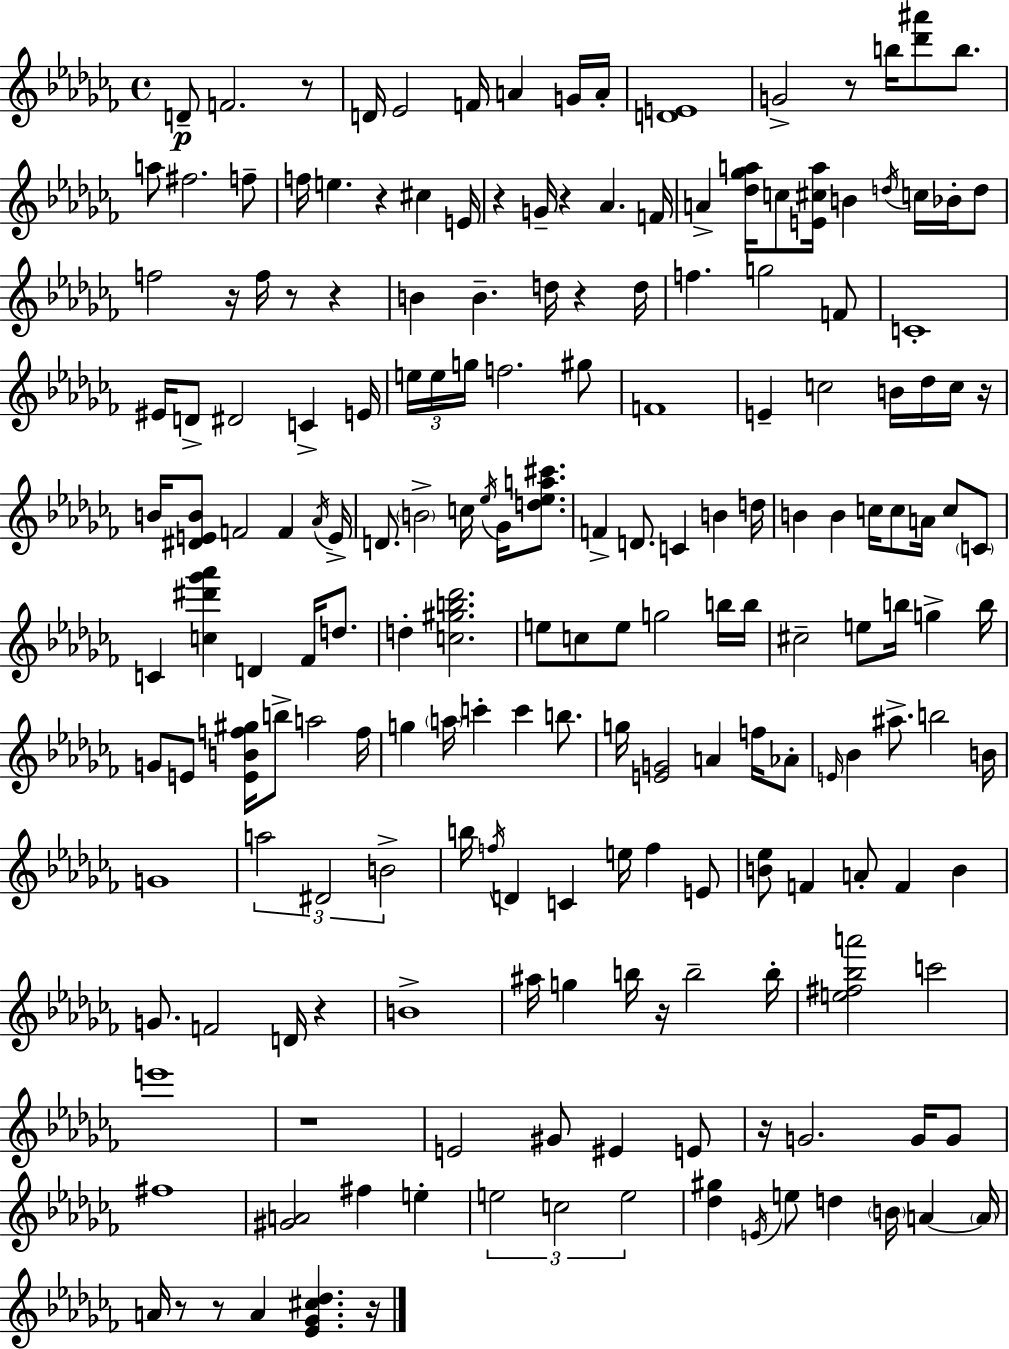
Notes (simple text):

D4/e F4/h. R/e D4/s Eb4/h F4/s A4/q G4/s A4/s [D4,E4]/w G4/h R/e B5/s [Db6,A#6]/e B5/e. A5/e F#5/h. F5/e F5/s E5/q. R/q C#5/q E4/s R/q G4/s R/q Ab4/q. F4/s A4/q [Db5,Gb5,A5]/s C5/e [E4,C#5,A5]/s B4/q {D5/s} C5/s Bb4/s D5/e F5/h R/s F5/s R/e R/q B4/q B4/q. D5/s R/q D5/s F5/q. G5/h F4/e C4/w E#4/s D4/e D#4/h C4/q E4/s 3(E5/s E5/s G5/s) F5/h. G#5/e F4/w E4/q C5/h B4/s Db5/s C5/s R/s B4/s [D#4,E4,B4]/e F4/h F4/q {Ab4/s} E4/s D4/e. B4/h C5/s {Eb5/s} Gb4/s [D5,Eb5,A5,C#6]/e. F4/q D4/e. C4/q B4/q D5/s B4/q B4/q C5/s C5/e A4/s C5/e C4/e C4/q [C5,D#6,Gb6,Ab6]/q D4/q Fb4/s D5/e. D5/q [C5,G#5,B5,Db6]/h. E5/e C5/e E5/e G5/h B5/s B5/s C#5/h E5/e B5/s G5/q B5/s G4/e E4/e [E4,B4,F5,G#5]/s B5/e A5/h F5/s G5/q A5/s C6/q C6/q B5/e. G5/s [E4,G4]/h A4/q F5/s Ab4/e {E4/s} Bb4/q A#5/e. B5/h B4/s G4/w 3(A5/h D#4/h B4/h) B5/s {F5/s} D4/q C4/q E5/s F5/q E4/e [B4,Eb5]/e F4/q A4/e F4/q B4/q G4/e. F4/h D4/s R/q B4/w A#5/s G5/q B5/s R/s B5/h B5/s [E5,F#5,Bb5,A6]/h C6/h E6/w R/w E4/h G#4/e E#4/q E4/e R/s G4/h. G4/s G4/e F#5/w [G#4,A4]/h F#5/q E5/q 3(E5/h C5/h E5/h) [Db5,G#5]/q {E4/s} E5/e D5/q B4/s A4/q A4/s A4/s R/e R/e A4/q [Eb4,Gb4,C#5,Db5]/q. R/s